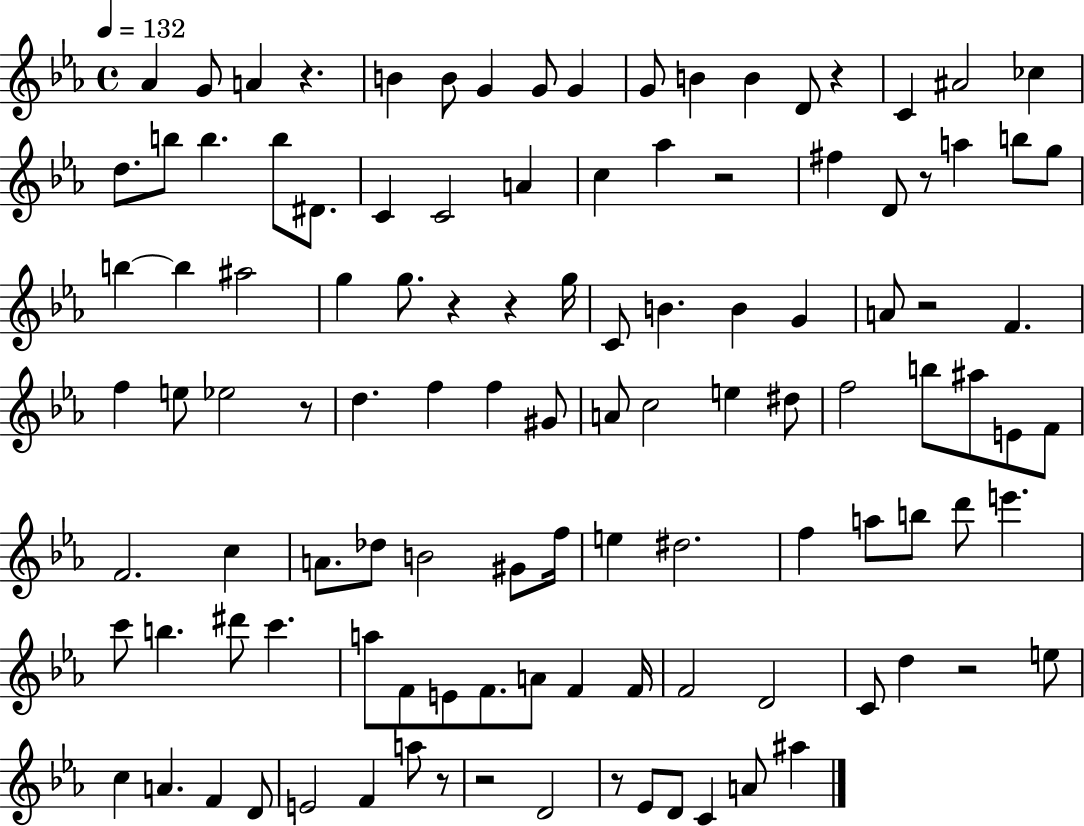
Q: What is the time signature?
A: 4/4